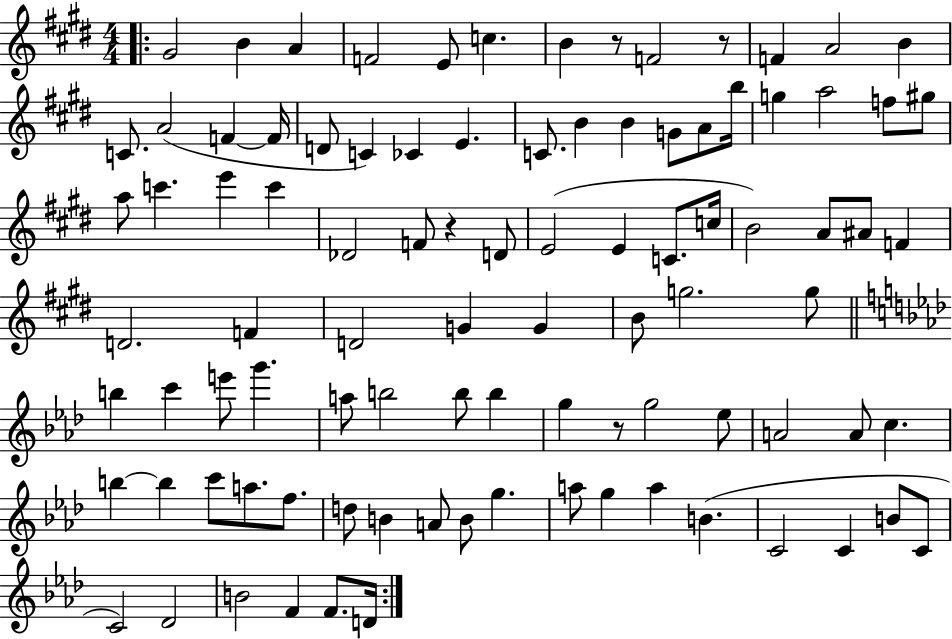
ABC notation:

X:1
T:
M:4/4
L:1/8
K:E
|: G4 B2 A2 | =F4 E =c3 | B2 z =F4 z | =F2 A4 B2 |
=C3/2 (A4 =F2- =F/2 | =D =C2) _C2 E3 | =C3/2 B2 B2 =G A b/2 | =g2 a4 =f ^g |
a =c'3 e'2 =c'2 | _D4 =F z2 =D | (E4 E2 =C3/2 =c/2 | B4) A ^A =F2 |
=D6 =F2 | =D4 =G2 =G2 | B =g6 =g ||
K:Fm
=b2 c'2 =e' g'3 | =a =b4 =b =b2 | g2 z g4 e | =A4 =A c3 |
=b2- =b2 c' =a3/2 f3/2 | =d =B2 =A =B g3 | =a g2 =a2 (=B3 | C4 C2 =B C |
C4) D4 | =B4 F2 F3/2 =D/2 :|